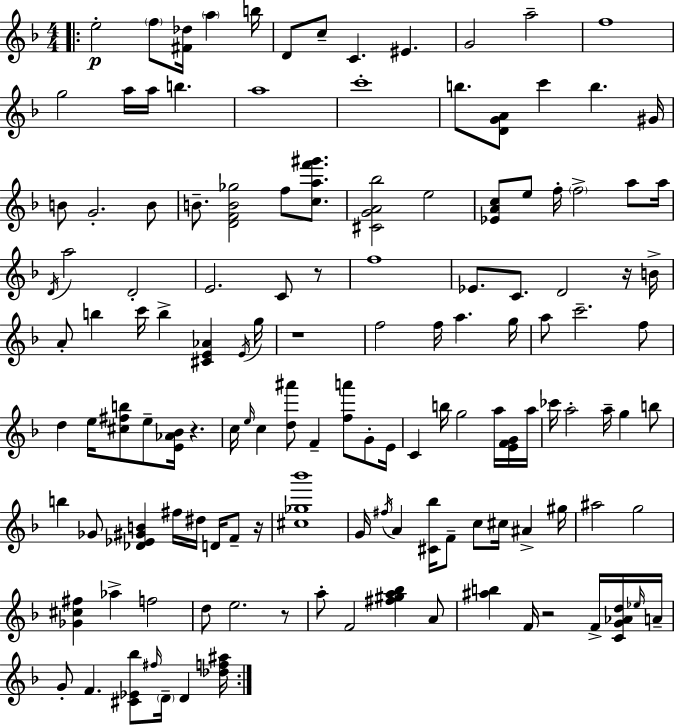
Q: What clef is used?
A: treble